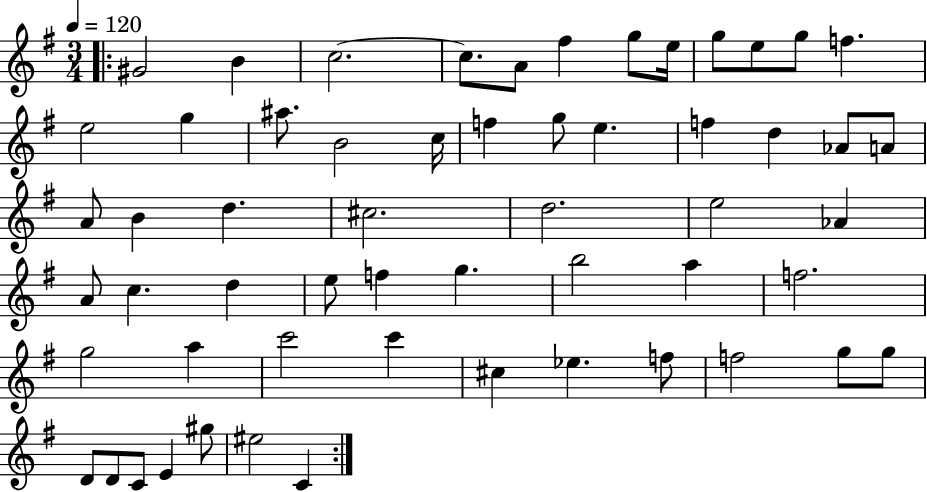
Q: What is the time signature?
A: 3/4